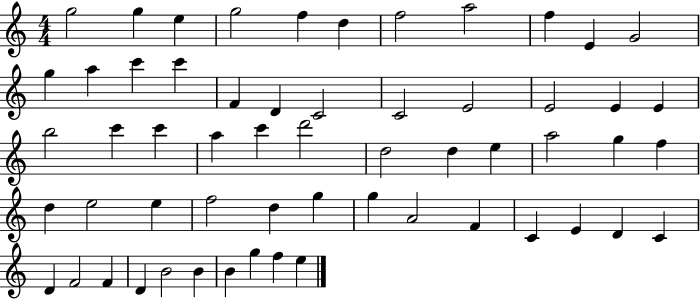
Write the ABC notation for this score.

X:1
T:
M:4/4
L:1/8
K:C
g4 g2 e2 | g4 f2 d2 | f4 a4 | f2 E2 G4 |
g2 a2 c'2 c'2 | F2 D2 C4 | C4 E4 | E4 E2 E2 |
b4 c'2 c'2 | a2 c'2 d'4 | d4 d2 e2 | a4 g2 f2 |
d2 e4 e2 | f4 d2 g2 | g2 A4 F2 | C2 E2 D2 C2 |
D2 F4 F2 | D2 B4 B2 | B2 g2 f2 e2 |]